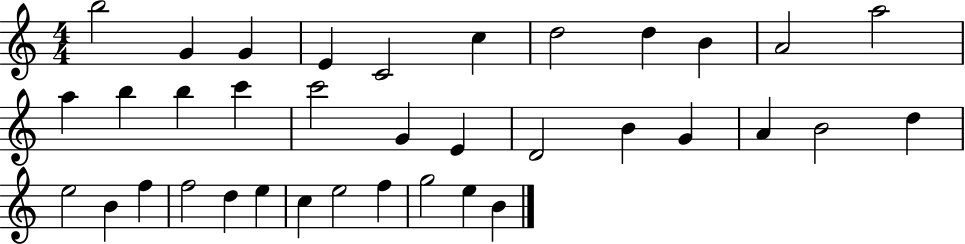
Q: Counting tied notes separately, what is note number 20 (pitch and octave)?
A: B4